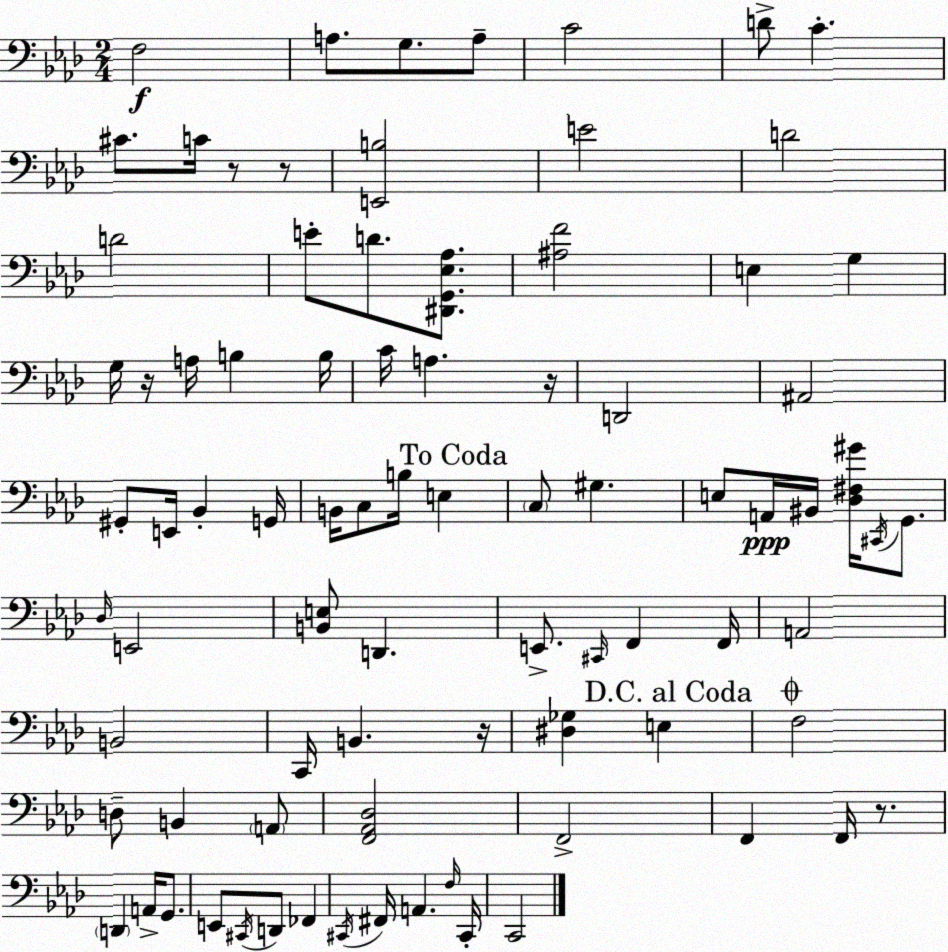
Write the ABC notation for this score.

X:1
T:
M:2/4
L:1/8
K:Ab clef=bass
!f!F,4 | =A,3/2 G,3/2 !tenuto!=A, | C4 | !accent!=D .C3 |
^C3/2 =C/2 z z | [=E,,=B,]4 | =E4 | =D4 |
=D4 | .=E =D3/2 [^D,,G,,_E,A,]3/2 | [^A,F]4 | =E,2 G,2 |
G,/2 z/2 =A,/2 =B,2 =B,/2 | C/2 =A,3 z/2 | =D,,4 | ^A,,4 |
.^G,, =E,,/2 .B,,2 =G,,/2 | =B,,/2 C, =B,/2 =E,2 "^To Coda"| C, ^G,3 | =E, !ppp!=A,,/2 ^B,,/2 [D,^F,^G]/2 {/^C,,/2} =G,,3/2 |
{D,/2} =E,,4 | [=B,,=E,] =D,,3 | !accent!=E,,3/2 {^C,,/2} F,,2 F,,/2 | =A,,4 |
=B,,4 | C,,/2 =B,,3 z/2 | [^D,_G,]2 =E,2 "^D.C. al Coda"| !coda!F,4 |
!tenuto!=D, =B,,2 =A,, | [F,,A,,D,]4 | !accent!F,,4 | F,,2 F,,/2 z3/2 |
=D,,2 !accent!=A,,/2 G,,3/2 | =E,, {/^C,,/2} =D,, _F,,2 | {/^C,,/2} ^F,,/2 =A,,3 {=F,/2} .^C,,/2 | C,,4 |]